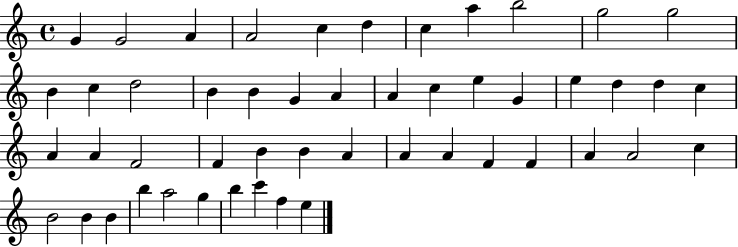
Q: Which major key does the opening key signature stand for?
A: C major